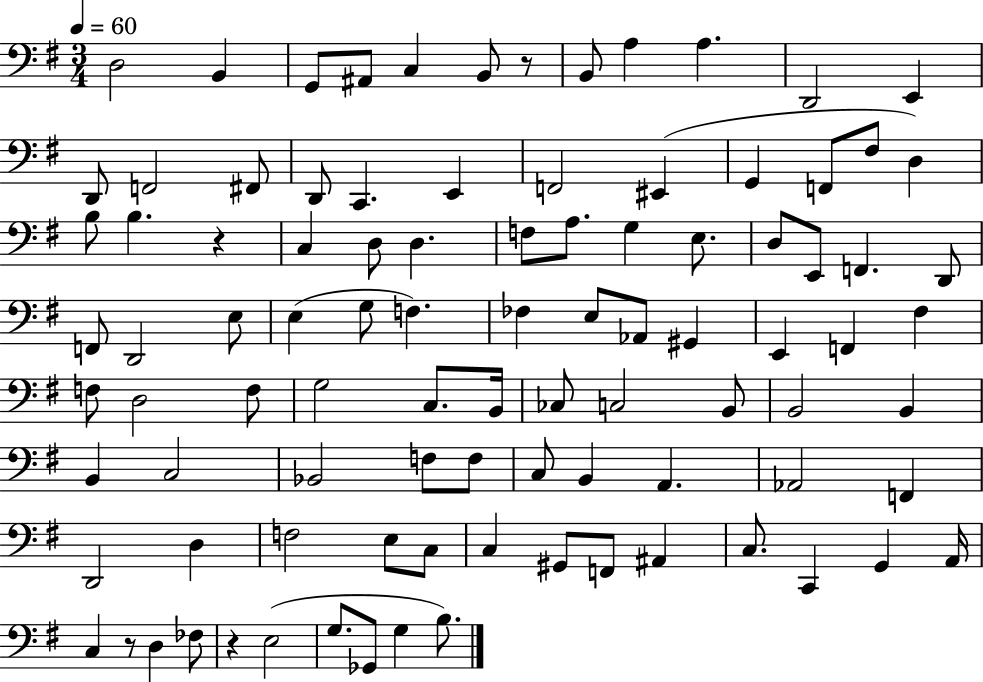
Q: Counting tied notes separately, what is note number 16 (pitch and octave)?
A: C2